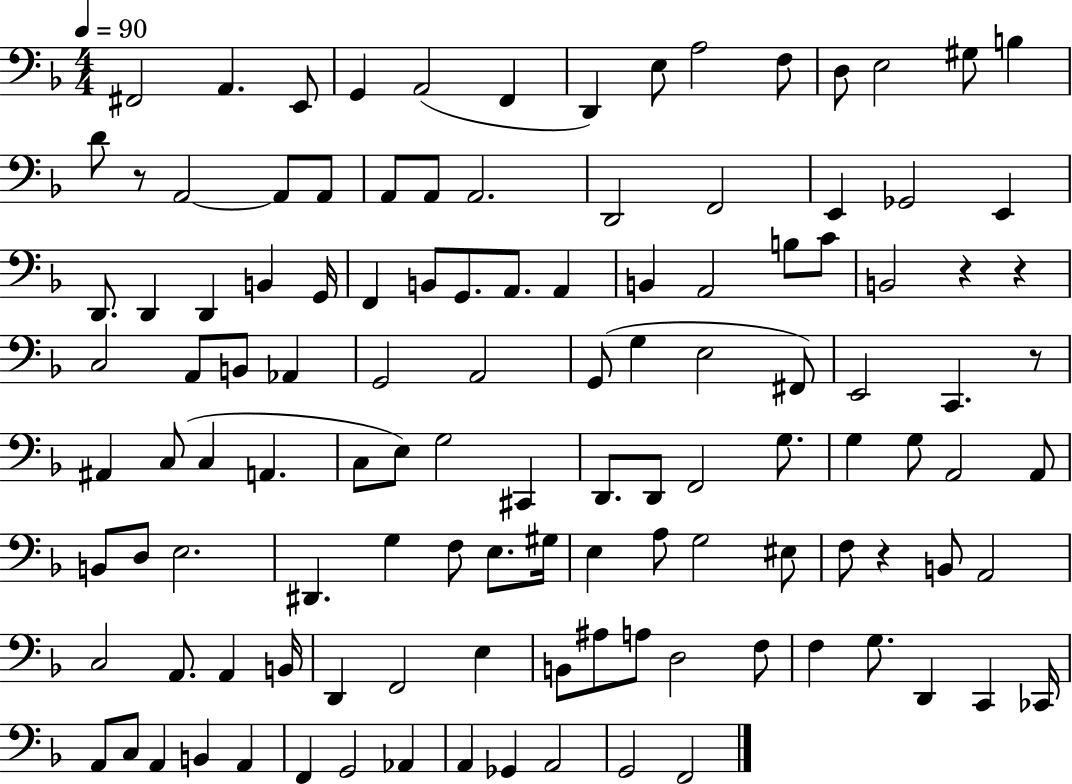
F#2/h A2/q. E2/e G2/q A2/h F2/q D2/q E3/e A3/h F3/e D3/e E3/h G#3/e B3/q D4/e R/e A2/h A2/e A2/e A2/e A2/e A2/h. D2/h F2/h E2/q Gb2/h E2/q D2/e. D2/q D2/q B2/q G2/s F2/q B2/e G2/e. A2/e. A2/q B2/q A2/h B3/e C4/e B2/h R/q R/q C3/h A2/e B2/e Ab2/q G2/h A2/h G2/e G3/q E3/h F#2/e E2/h C2/q. R/e A#2/q C3/e C3/q A2/q. C3/e E3/e G3/h C#2/q D2/e. D2/e F2/h G3/e. G3/q G3/e A2/h A2/e B2/e D3/e E3/h. D#2/q. G3/q F3/e E3/e. G#3/s E3/q A3/e G3/h E#3/e F3/e R/q B2/e A2/h C3/h A2/e. A2/q B2/s D2/q F2/h E3/q B2/e A#3/e A3/e D3/h F3/e F3/q G3/e. D2/q C2/q Cb2/s A2/e C3/e A2/q B2/q A2/q F2/q G2/h Ab2/q A2/q Gb2/q A2/h G2/h F2/h